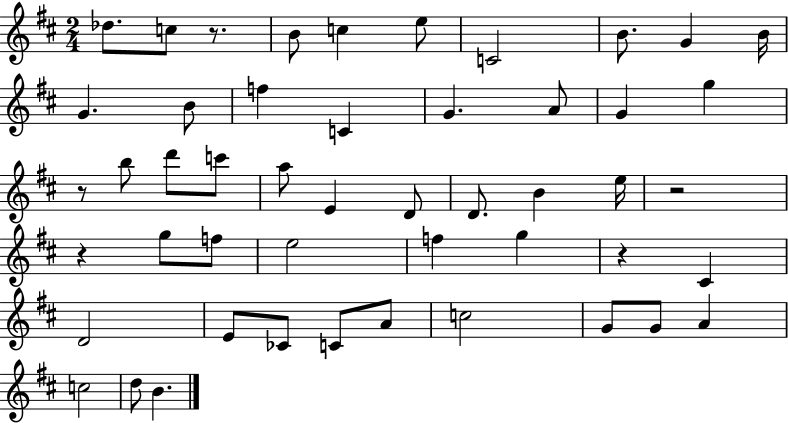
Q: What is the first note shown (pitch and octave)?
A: Db5